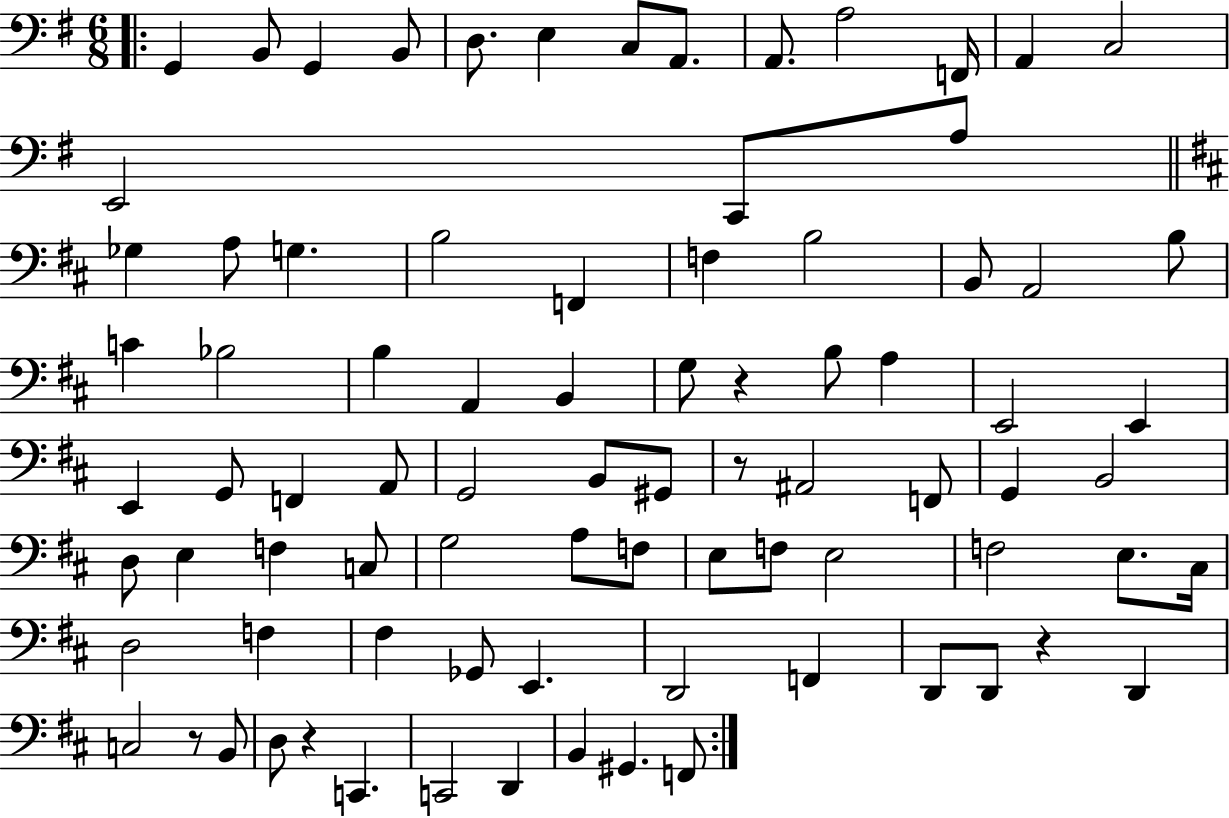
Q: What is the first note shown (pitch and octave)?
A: G2